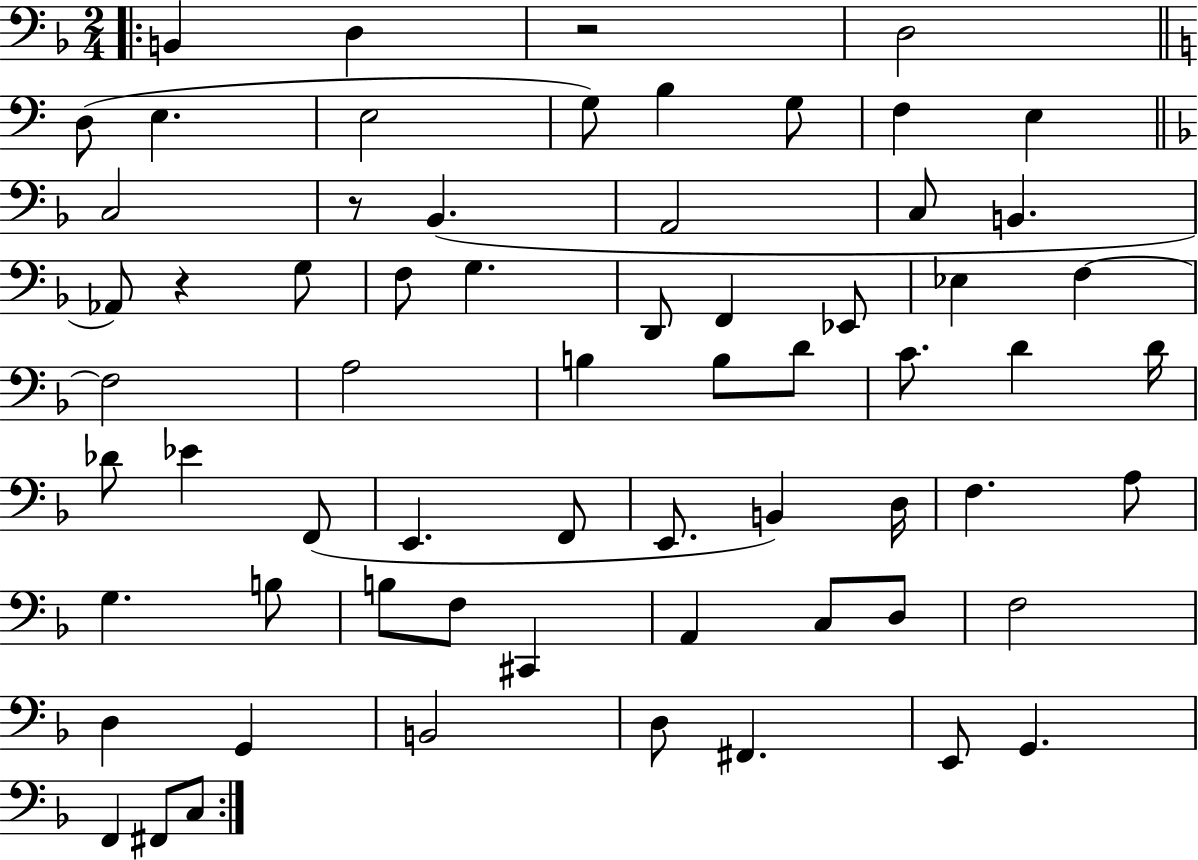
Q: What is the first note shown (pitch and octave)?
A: B2